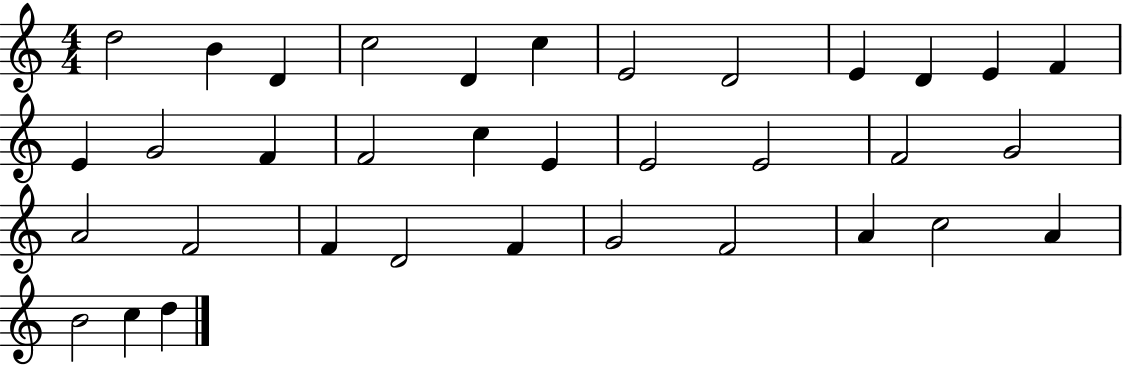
X:1
T:
M:4/4
L:1/8
K:C
d4 B2 D2 | c4 D2 c2 | E4 D4 | E2 D2 E2 F2 |
E2 G4 F2 | F4 c2 E2 | E4 E4 | F4 G4 |
A4 F4 | F2 D4 F2 | G4 F4 | A2 c4 A2 |
B4 c2 d2 |]